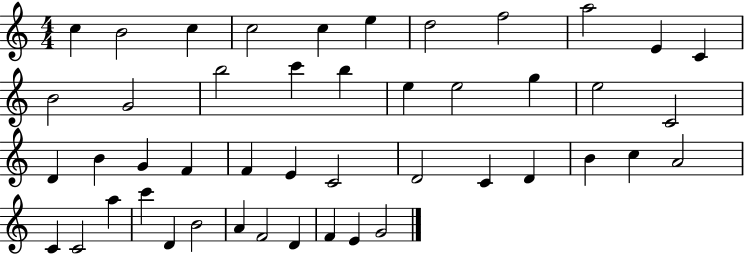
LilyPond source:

{
  \clef treble
  \numericTimeSignature
  \time 4/4
  \key c \major
  c''4 b'2 c''4 | c''2 c''4 e''4 | d''2 f''2 | a''2 e'4 c'4 | \break b'2 g'2 | b''2 c'''4 b''4 | e''4 e''2 g''4 | e''2 c'2 | \break d'4 b'4 g'4 f'4 | f'4 e'4 c'2 | d'2 c'4 d'4 | b'4 c''4 a'2 | \break c'4 c'2 a''4 | c'''4 d'4 b'2 | a'4 f'2 d'4 | f'4 e'4 g'2 | \break \bar "|."
}